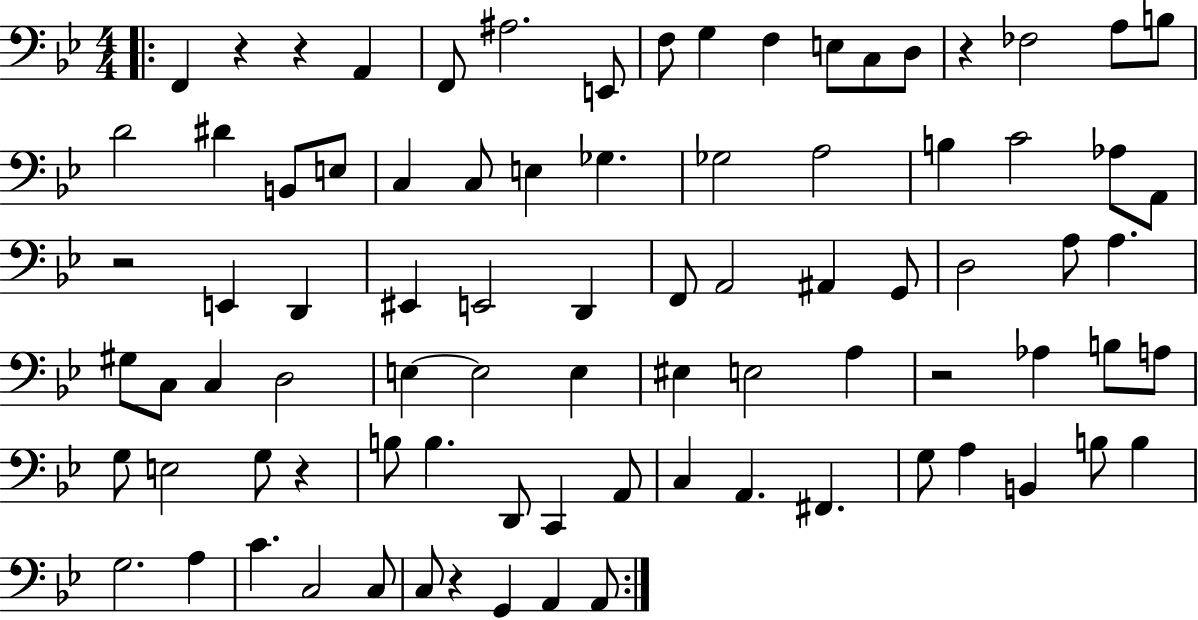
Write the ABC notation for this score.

X:1
T:
M:4/4
L:1/8
K:Bb clef=bass
|: F,,2 z2 z2 A,,2 | F,, ^A,6 =E,, | F, G,2 F,2 =E, C, D, | z2 _F,4 A, =B, |
D4 ^D2 =B,, =E, | C,2 C, =E,2 _G,3 | _G,4 A,4 | =B,2 C4 _A, =A,, |
z4 =E,,2 D,,2 | ^E,,2 =E,,4 D,,2 | F,, A,,4 ^A,,2 G,, | D,4 A, A,3 |
^G, C, C,2 D,4 | =E,2- =E,4 =E,2 | ^E,2 =E,4 A,2 | z4 _A,2 =B, =A, |
G, =E,4 G, z2 | =B, =B,3 D,, C,,2 A,, | C,2 A,,3 ^F,,3 | G, A,2 =B,,2 =B, =B,2 |
G,6 A,2 | C3 C,4 C, | C, z2 G,,2 A,,2 A,, :|